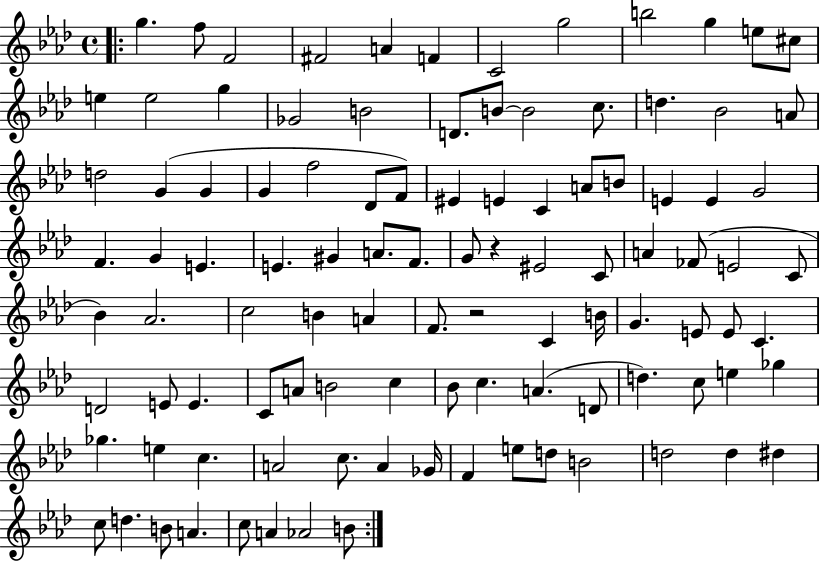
G5/q. F5/e F4/h F#4/h A4/q F4/q C4/h G5/h B5/h G5/q E5/e C#5/e E5/q E5/h G5/q Gb4/h B4/h D4/e. B4/e B4/h C5/e. D5/q. Bb4/h A4/e D5/h G4/q G4/q G4/q F5/h Db4/e F4/e E#4/q E4/q C4/q A4/e B4/e E4/q E4/q G4/h F4/q. G4/q E4/q. E4/q. G#4/q A4/e. F4/e. G4/e R/q E#4/h C4/e A4/q Fb4/e E4/h C4/e Bb4/q Ab4/h. C5/h B4/q A4/q F4/e. R/h C4/q B4/s G4/q. E4/e E4/e C4/q. D4/h E4/e E4/q. C4/e A4/e B4/h C5/q Bb4/e C5/q. A4/q. D4/e D5/q. C5/e E5/q Gb5/q Gb5/q. E5/q C5/q. A4/h C5/e. A4/q Gb4/s F4/q E5/e D5/e B4/h D5/h D5/q D#5/q C5/e D5/q. B4/e A4/q. C5/e A4/q Ab4/h B4/e